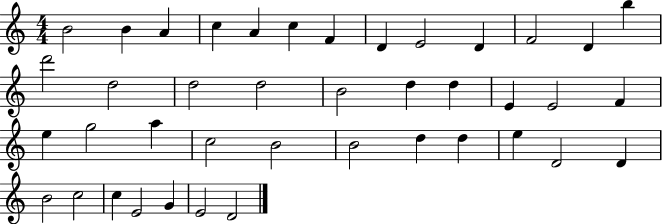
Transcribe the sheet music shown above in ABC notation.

X:1
T:
M:4/4
L:1/8
K:C
B4 B2 A2 | c2 A2 c2 F2 | D2 E4 D2 | F4 D2 b2 |
d'4 d4 | d4 d4 | B4 d2 d2 | E2 E4 F2 |
e2 g4 a2 | c4 B4 | B4 d2 d2 | e2 D4 D2 |
B4 c4 | c2 E4 G2 | E4 D4 |]